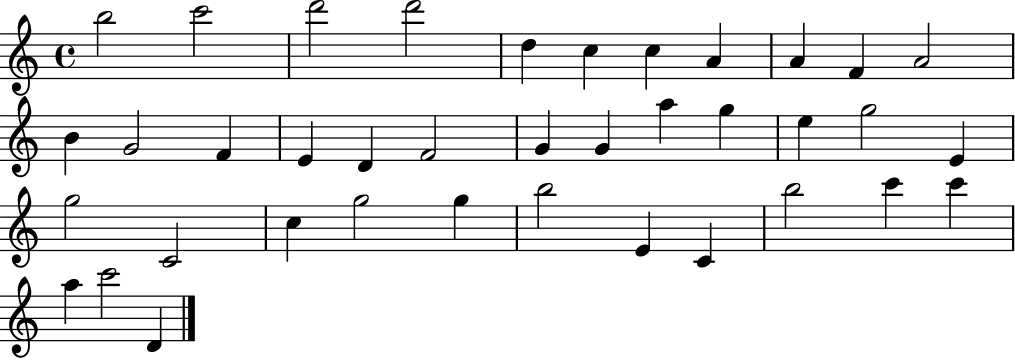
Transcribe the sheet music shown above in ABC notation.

X:1
T:
M:C
L:1/8
K:C
b4 c'4 | d'4 d'4 | d2 c2 c2 A2 | A2 F2 A4 |
B2 G4 F2 | E2 D2 F4 | G2 G2 a2 g2 | e2 g4 E2 |
g4 C4 | c2 g4 g2 | b4 E2 C2 | b4 c'2 c'2 |
a2 c'4 D2 |]